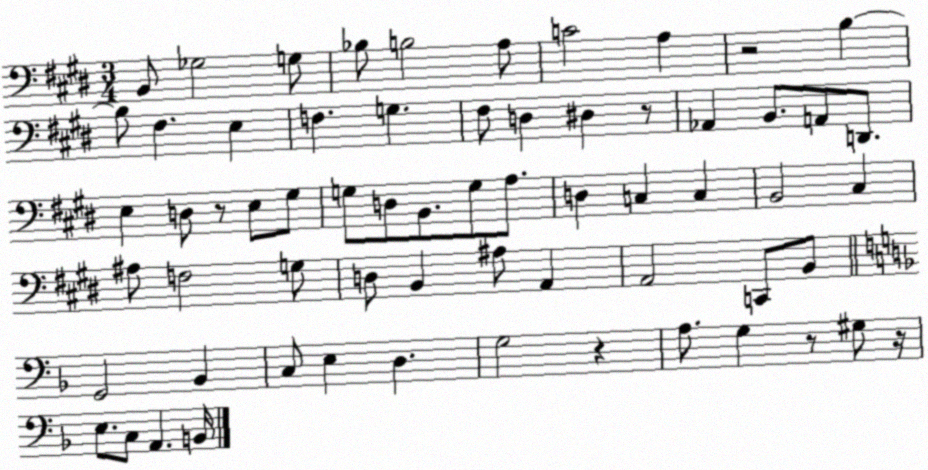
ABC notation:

X:1
T:
M:3/4
L:1/8
K:E clef=bass
B,, _G,4 =G, | _B, =B,4 A, | =C4 A,2 | z4 B,2- |
B, F,3 E,2 | =F,3 =G,3 | F, =D,2 ^D,2 z | _A,,2 B,,3/2 =A,, =D,,3/2 |
E,2 =D, z E, G, | =G, =D, B,,3/2 =G, A,3/2 | =D,2 =C,2 =C,2 | B,,4 C,2 |
^A, =F,4 =G, | =D, B,,2 ^A, =A,,2 | A,,4 =C,, B,, ||
K:Dm clef=bass
G,,4 B,,2 | C, E,2 D,3 | G,4 z2 | A,3/2 G,2 z ^G, z/2 |
E,3/2 C, A,,3 =B,,/2 |]